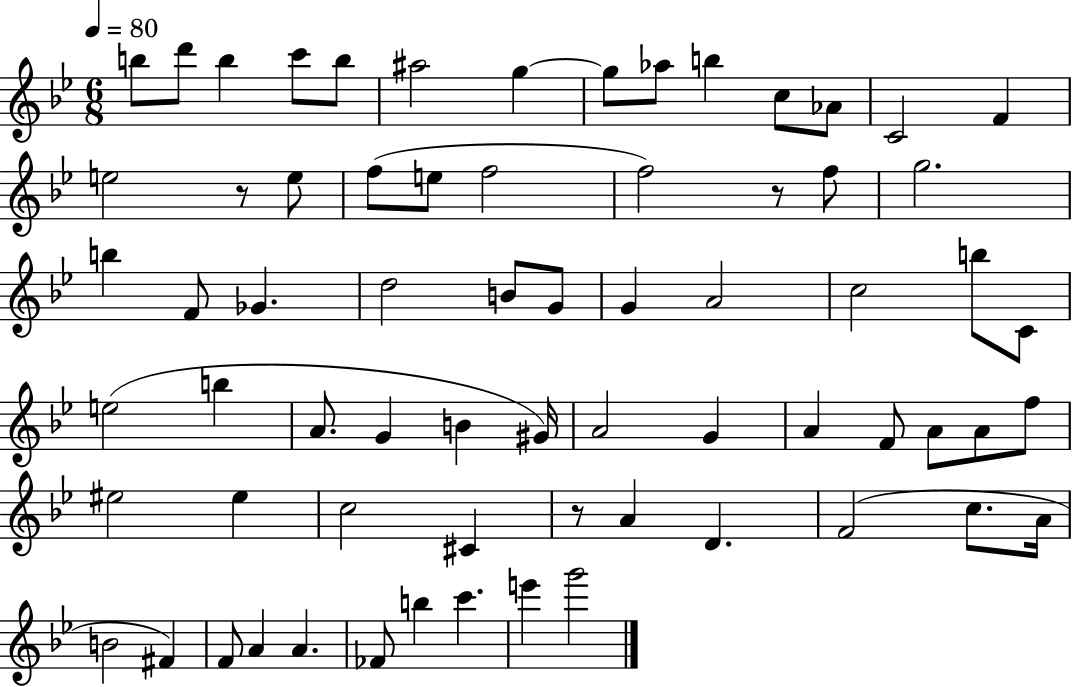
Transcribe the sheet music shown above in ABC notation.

X:1
T:
M:6/8
L:1/8
Q:1/4=80
K:Bb
=b d' =b2 c' =b | ^a4 g2- | g _a =b2 c _A | C4 F2 |
=e4 z =e | (f =e f4 | f4) z f | g6 |
=b2 F _G3 | d4 =B G | G2 A4 | c4 =b C |
(=e4 =b2 | A3/2 G2 =B2 ^G/2) | A4 G2 | A2 F A A f |
^e4 ^e2 | c4 ^C2 | z A2 D3 | (F4 c3/2 A/2 |
=B4 ^F2) | F A2 A3 | _F =b2 c'3 | =e'2 g'4 |]